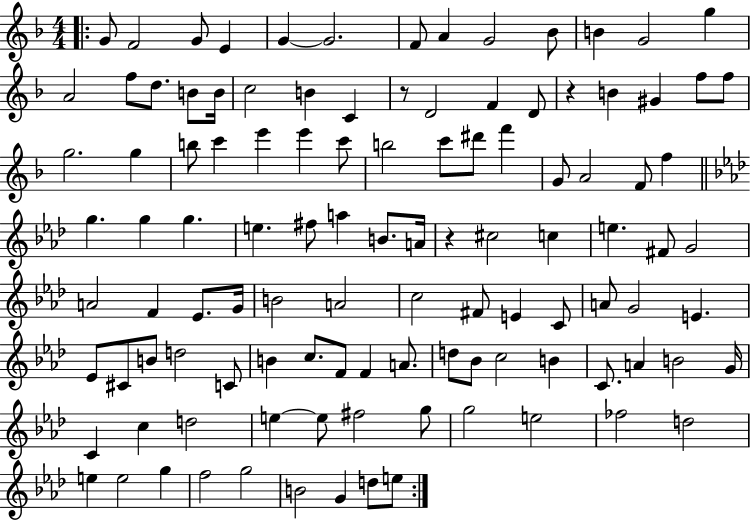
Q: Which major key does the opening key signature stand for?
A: F major